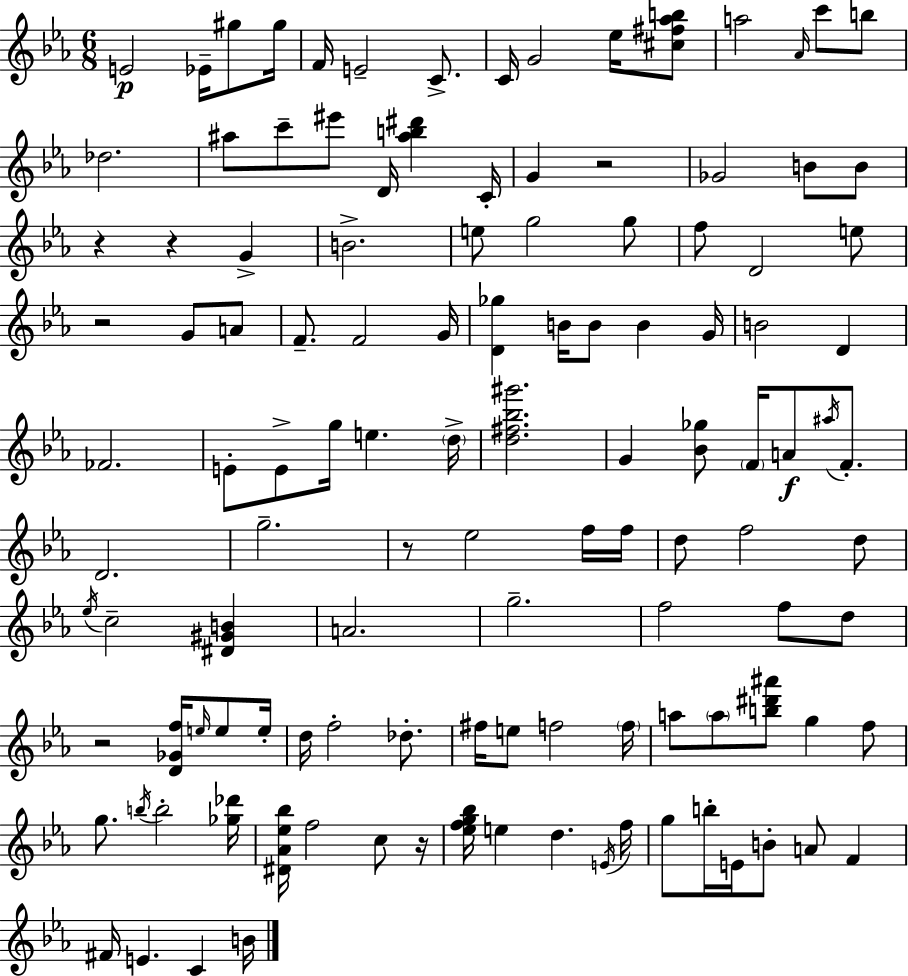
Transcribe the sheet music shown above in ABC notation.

X:1
T:
M:6/8
L:1/8
K:Cm
!p!=E4 !tenuto!_E/2 ^g ^g/2 | F/2 !tenuto!=E4 !accent!C3/2 | C/2 G4 e/2 [^c^fa=b] | =a4 {_A/2} c' =b |
_d6 | ^a !tenuto!c' ^e' D/2 [^a=b^d']2 .C/2 | G2 z4 | _G4 =B =B |
z2 z2 !accent!G2 | !accent!=B6 | =e g4 g | f D4 =e |
z4 G =A | !tenuto!F3/2 F4 G/2 | [D_g]2 =B/2 =B =B2 =G/2 | =B4 D2 |
_F6 | .=E !accent!=E g/2 =e3 !accent!d/2 | [d^fb^g']6 | G2 [B_g] F/2 !f!=A {/^a/2} .F3/2 |
D6 | !tenuto!g6 | z e4 f/2 f/2 | d f4 d |
{/e/2} !tenuto!c4 [^D^G=B]2 | =A6 | !tenuto!g6 | f4 f d |
z4 [D_Gf]/2 {=e/2} =e .=e/2 | d/2 .f4 ._d3/2 | ^f/2 =e =f4 =f/2 | =a =a [=b^d'^a'] g2 f |
g3/2 {/=b/2} .=b4 [_g_d']/2 | [^DAeb]/2 f4 c z/2 | [efgb]/2 =e2 d3 {/=E/2} f/2 | g .=b/2 =E/2 .=B =A F2 |
^F/2 =E3 C2 =B/2 |]